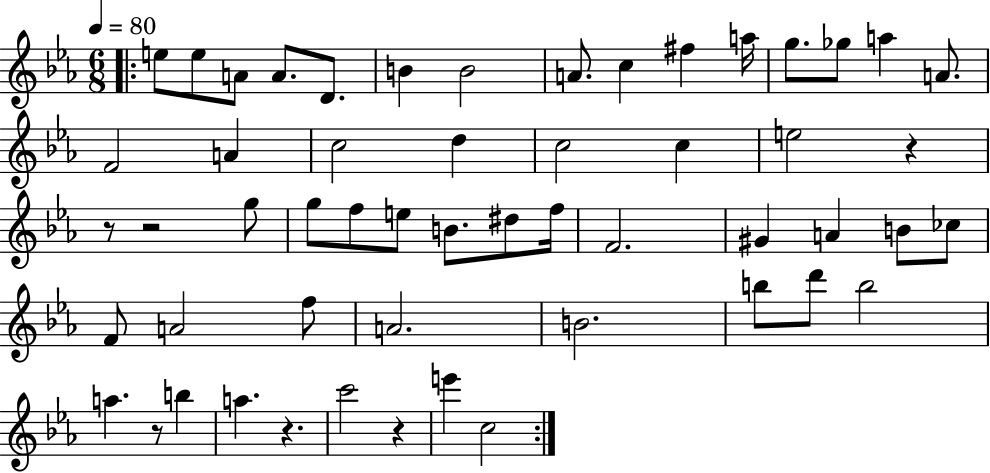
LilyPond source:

{
  \clef treble
  \numericTimeSignature
  \time 6/8
  \key ees \major
  \tempo 4 = 80
  \repeat volta 2 { \bar ".|:" e''8 e''8 a'8 a'8. d'8. | b'4 b'2 | a'8. c''4 fis''4 a''16 | g''8. ges''8 a''4 a'8. | \break f'2 a'4 | c''2 d''4 | c''2 c''4 | e''2 r4 | \break r8 r2 g''8 | g''8 f''8 e''8 b'8. dis''8 f''16 | f'2. | gis'4 a'4 b'8 ces''8 | \break f'8 a'2 f''8 | a'2. | b'2. | b''8 d'''8 b''2 | \break a''4. r8 b''4 | a''4. r4. | c'''2 r4 | e'''4 c''2 | \break }
}